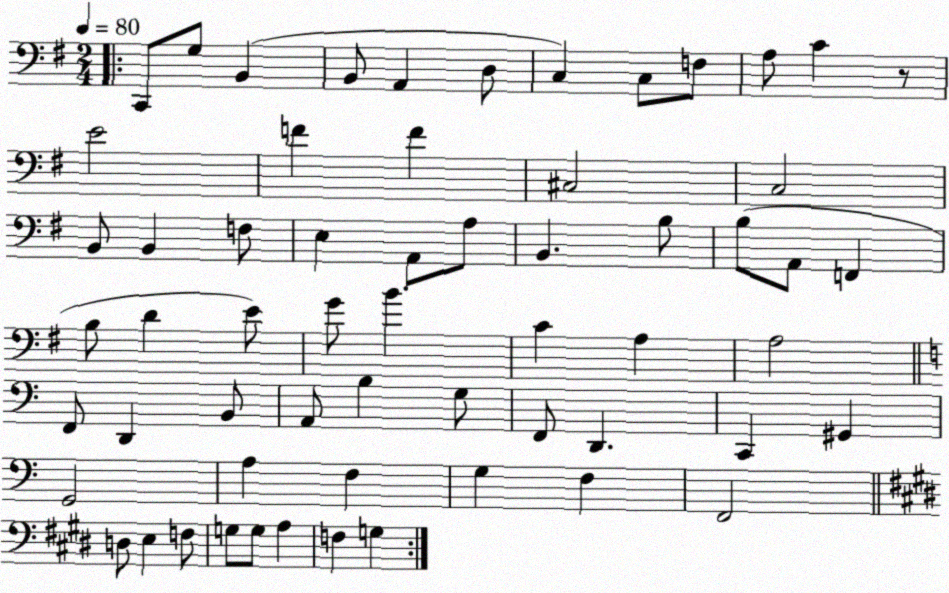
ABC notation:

X:1
T:
M:2/4
L:1/8
Q:1/4=80
K:G clef=bass
|: C,, G, (B,,2 | B,, A,,2 D, | C,2) C, =F, | A, C2 z |
E4 | =F2 =F2 | ^C,4 | C,4 |
B,, B,,2 =F, | E,2 A,, A, | B,,3 B, | (B, A,, =F,,2 |
B, D2 E) | G B3 | C2 A,2 | A,4 ||
K:C clef=bass
F,, D,,2 B,, | A,, B,2 G, | F,, D,,3 | C,,2 ^G,,2 |
G,,4 | A,2 F,2 | G,2 F,2 | F,,4 ||
K:E clef=bass
=D, E,2 =F, | =G, =G, A,2 | =F,2 =G,2 :|